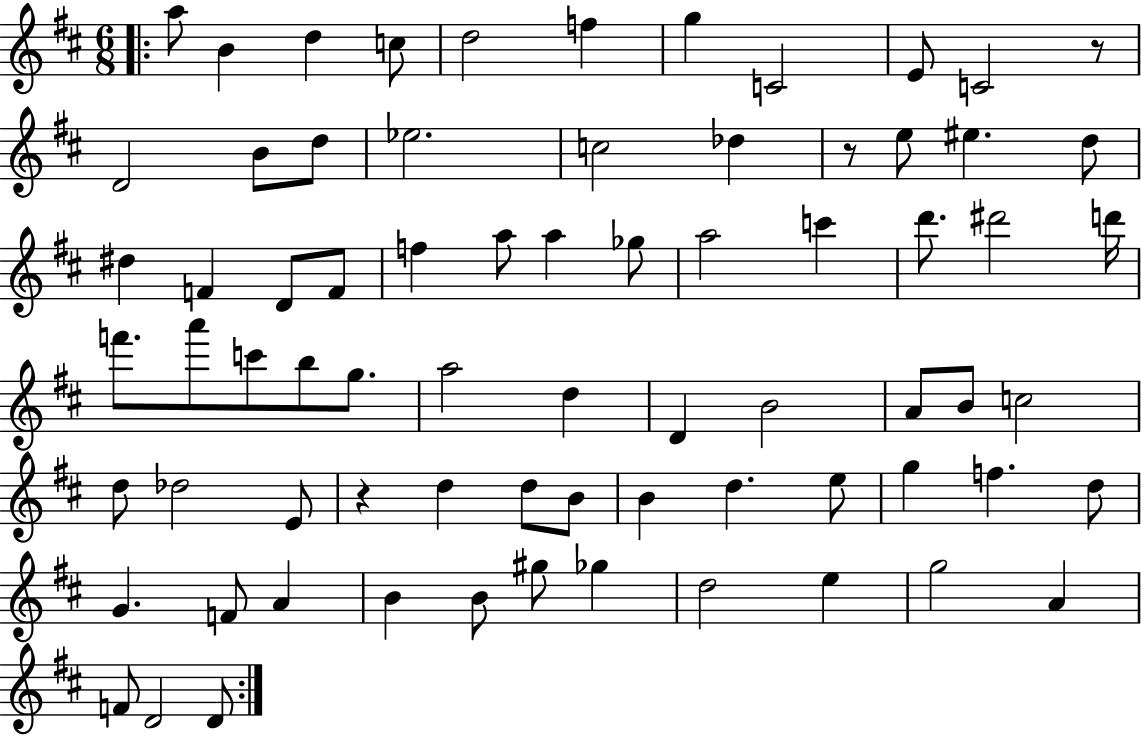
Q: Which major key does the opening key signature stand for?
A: D major